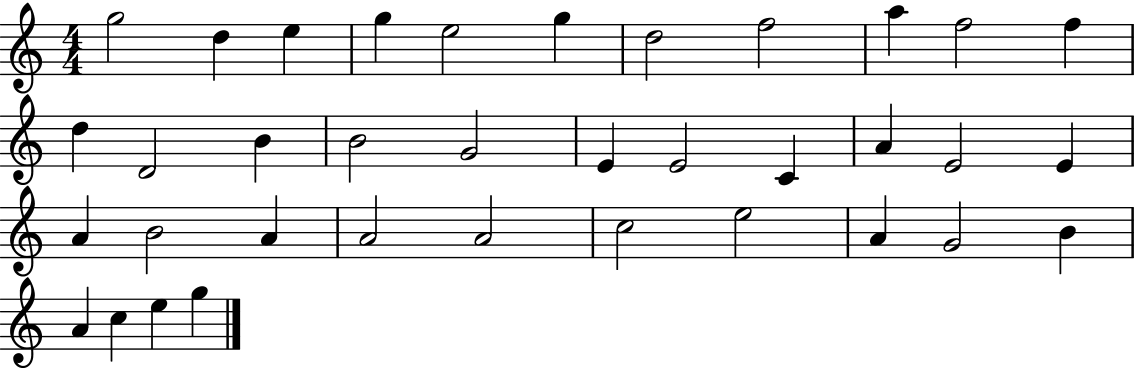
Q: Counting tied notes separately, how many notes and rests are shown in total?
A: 36